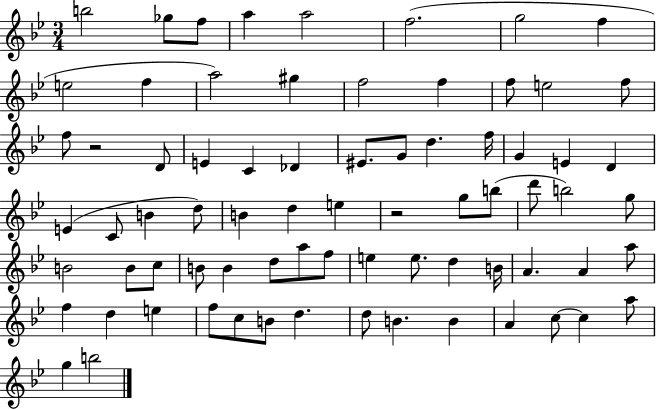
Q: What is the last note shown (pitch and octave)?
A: B5